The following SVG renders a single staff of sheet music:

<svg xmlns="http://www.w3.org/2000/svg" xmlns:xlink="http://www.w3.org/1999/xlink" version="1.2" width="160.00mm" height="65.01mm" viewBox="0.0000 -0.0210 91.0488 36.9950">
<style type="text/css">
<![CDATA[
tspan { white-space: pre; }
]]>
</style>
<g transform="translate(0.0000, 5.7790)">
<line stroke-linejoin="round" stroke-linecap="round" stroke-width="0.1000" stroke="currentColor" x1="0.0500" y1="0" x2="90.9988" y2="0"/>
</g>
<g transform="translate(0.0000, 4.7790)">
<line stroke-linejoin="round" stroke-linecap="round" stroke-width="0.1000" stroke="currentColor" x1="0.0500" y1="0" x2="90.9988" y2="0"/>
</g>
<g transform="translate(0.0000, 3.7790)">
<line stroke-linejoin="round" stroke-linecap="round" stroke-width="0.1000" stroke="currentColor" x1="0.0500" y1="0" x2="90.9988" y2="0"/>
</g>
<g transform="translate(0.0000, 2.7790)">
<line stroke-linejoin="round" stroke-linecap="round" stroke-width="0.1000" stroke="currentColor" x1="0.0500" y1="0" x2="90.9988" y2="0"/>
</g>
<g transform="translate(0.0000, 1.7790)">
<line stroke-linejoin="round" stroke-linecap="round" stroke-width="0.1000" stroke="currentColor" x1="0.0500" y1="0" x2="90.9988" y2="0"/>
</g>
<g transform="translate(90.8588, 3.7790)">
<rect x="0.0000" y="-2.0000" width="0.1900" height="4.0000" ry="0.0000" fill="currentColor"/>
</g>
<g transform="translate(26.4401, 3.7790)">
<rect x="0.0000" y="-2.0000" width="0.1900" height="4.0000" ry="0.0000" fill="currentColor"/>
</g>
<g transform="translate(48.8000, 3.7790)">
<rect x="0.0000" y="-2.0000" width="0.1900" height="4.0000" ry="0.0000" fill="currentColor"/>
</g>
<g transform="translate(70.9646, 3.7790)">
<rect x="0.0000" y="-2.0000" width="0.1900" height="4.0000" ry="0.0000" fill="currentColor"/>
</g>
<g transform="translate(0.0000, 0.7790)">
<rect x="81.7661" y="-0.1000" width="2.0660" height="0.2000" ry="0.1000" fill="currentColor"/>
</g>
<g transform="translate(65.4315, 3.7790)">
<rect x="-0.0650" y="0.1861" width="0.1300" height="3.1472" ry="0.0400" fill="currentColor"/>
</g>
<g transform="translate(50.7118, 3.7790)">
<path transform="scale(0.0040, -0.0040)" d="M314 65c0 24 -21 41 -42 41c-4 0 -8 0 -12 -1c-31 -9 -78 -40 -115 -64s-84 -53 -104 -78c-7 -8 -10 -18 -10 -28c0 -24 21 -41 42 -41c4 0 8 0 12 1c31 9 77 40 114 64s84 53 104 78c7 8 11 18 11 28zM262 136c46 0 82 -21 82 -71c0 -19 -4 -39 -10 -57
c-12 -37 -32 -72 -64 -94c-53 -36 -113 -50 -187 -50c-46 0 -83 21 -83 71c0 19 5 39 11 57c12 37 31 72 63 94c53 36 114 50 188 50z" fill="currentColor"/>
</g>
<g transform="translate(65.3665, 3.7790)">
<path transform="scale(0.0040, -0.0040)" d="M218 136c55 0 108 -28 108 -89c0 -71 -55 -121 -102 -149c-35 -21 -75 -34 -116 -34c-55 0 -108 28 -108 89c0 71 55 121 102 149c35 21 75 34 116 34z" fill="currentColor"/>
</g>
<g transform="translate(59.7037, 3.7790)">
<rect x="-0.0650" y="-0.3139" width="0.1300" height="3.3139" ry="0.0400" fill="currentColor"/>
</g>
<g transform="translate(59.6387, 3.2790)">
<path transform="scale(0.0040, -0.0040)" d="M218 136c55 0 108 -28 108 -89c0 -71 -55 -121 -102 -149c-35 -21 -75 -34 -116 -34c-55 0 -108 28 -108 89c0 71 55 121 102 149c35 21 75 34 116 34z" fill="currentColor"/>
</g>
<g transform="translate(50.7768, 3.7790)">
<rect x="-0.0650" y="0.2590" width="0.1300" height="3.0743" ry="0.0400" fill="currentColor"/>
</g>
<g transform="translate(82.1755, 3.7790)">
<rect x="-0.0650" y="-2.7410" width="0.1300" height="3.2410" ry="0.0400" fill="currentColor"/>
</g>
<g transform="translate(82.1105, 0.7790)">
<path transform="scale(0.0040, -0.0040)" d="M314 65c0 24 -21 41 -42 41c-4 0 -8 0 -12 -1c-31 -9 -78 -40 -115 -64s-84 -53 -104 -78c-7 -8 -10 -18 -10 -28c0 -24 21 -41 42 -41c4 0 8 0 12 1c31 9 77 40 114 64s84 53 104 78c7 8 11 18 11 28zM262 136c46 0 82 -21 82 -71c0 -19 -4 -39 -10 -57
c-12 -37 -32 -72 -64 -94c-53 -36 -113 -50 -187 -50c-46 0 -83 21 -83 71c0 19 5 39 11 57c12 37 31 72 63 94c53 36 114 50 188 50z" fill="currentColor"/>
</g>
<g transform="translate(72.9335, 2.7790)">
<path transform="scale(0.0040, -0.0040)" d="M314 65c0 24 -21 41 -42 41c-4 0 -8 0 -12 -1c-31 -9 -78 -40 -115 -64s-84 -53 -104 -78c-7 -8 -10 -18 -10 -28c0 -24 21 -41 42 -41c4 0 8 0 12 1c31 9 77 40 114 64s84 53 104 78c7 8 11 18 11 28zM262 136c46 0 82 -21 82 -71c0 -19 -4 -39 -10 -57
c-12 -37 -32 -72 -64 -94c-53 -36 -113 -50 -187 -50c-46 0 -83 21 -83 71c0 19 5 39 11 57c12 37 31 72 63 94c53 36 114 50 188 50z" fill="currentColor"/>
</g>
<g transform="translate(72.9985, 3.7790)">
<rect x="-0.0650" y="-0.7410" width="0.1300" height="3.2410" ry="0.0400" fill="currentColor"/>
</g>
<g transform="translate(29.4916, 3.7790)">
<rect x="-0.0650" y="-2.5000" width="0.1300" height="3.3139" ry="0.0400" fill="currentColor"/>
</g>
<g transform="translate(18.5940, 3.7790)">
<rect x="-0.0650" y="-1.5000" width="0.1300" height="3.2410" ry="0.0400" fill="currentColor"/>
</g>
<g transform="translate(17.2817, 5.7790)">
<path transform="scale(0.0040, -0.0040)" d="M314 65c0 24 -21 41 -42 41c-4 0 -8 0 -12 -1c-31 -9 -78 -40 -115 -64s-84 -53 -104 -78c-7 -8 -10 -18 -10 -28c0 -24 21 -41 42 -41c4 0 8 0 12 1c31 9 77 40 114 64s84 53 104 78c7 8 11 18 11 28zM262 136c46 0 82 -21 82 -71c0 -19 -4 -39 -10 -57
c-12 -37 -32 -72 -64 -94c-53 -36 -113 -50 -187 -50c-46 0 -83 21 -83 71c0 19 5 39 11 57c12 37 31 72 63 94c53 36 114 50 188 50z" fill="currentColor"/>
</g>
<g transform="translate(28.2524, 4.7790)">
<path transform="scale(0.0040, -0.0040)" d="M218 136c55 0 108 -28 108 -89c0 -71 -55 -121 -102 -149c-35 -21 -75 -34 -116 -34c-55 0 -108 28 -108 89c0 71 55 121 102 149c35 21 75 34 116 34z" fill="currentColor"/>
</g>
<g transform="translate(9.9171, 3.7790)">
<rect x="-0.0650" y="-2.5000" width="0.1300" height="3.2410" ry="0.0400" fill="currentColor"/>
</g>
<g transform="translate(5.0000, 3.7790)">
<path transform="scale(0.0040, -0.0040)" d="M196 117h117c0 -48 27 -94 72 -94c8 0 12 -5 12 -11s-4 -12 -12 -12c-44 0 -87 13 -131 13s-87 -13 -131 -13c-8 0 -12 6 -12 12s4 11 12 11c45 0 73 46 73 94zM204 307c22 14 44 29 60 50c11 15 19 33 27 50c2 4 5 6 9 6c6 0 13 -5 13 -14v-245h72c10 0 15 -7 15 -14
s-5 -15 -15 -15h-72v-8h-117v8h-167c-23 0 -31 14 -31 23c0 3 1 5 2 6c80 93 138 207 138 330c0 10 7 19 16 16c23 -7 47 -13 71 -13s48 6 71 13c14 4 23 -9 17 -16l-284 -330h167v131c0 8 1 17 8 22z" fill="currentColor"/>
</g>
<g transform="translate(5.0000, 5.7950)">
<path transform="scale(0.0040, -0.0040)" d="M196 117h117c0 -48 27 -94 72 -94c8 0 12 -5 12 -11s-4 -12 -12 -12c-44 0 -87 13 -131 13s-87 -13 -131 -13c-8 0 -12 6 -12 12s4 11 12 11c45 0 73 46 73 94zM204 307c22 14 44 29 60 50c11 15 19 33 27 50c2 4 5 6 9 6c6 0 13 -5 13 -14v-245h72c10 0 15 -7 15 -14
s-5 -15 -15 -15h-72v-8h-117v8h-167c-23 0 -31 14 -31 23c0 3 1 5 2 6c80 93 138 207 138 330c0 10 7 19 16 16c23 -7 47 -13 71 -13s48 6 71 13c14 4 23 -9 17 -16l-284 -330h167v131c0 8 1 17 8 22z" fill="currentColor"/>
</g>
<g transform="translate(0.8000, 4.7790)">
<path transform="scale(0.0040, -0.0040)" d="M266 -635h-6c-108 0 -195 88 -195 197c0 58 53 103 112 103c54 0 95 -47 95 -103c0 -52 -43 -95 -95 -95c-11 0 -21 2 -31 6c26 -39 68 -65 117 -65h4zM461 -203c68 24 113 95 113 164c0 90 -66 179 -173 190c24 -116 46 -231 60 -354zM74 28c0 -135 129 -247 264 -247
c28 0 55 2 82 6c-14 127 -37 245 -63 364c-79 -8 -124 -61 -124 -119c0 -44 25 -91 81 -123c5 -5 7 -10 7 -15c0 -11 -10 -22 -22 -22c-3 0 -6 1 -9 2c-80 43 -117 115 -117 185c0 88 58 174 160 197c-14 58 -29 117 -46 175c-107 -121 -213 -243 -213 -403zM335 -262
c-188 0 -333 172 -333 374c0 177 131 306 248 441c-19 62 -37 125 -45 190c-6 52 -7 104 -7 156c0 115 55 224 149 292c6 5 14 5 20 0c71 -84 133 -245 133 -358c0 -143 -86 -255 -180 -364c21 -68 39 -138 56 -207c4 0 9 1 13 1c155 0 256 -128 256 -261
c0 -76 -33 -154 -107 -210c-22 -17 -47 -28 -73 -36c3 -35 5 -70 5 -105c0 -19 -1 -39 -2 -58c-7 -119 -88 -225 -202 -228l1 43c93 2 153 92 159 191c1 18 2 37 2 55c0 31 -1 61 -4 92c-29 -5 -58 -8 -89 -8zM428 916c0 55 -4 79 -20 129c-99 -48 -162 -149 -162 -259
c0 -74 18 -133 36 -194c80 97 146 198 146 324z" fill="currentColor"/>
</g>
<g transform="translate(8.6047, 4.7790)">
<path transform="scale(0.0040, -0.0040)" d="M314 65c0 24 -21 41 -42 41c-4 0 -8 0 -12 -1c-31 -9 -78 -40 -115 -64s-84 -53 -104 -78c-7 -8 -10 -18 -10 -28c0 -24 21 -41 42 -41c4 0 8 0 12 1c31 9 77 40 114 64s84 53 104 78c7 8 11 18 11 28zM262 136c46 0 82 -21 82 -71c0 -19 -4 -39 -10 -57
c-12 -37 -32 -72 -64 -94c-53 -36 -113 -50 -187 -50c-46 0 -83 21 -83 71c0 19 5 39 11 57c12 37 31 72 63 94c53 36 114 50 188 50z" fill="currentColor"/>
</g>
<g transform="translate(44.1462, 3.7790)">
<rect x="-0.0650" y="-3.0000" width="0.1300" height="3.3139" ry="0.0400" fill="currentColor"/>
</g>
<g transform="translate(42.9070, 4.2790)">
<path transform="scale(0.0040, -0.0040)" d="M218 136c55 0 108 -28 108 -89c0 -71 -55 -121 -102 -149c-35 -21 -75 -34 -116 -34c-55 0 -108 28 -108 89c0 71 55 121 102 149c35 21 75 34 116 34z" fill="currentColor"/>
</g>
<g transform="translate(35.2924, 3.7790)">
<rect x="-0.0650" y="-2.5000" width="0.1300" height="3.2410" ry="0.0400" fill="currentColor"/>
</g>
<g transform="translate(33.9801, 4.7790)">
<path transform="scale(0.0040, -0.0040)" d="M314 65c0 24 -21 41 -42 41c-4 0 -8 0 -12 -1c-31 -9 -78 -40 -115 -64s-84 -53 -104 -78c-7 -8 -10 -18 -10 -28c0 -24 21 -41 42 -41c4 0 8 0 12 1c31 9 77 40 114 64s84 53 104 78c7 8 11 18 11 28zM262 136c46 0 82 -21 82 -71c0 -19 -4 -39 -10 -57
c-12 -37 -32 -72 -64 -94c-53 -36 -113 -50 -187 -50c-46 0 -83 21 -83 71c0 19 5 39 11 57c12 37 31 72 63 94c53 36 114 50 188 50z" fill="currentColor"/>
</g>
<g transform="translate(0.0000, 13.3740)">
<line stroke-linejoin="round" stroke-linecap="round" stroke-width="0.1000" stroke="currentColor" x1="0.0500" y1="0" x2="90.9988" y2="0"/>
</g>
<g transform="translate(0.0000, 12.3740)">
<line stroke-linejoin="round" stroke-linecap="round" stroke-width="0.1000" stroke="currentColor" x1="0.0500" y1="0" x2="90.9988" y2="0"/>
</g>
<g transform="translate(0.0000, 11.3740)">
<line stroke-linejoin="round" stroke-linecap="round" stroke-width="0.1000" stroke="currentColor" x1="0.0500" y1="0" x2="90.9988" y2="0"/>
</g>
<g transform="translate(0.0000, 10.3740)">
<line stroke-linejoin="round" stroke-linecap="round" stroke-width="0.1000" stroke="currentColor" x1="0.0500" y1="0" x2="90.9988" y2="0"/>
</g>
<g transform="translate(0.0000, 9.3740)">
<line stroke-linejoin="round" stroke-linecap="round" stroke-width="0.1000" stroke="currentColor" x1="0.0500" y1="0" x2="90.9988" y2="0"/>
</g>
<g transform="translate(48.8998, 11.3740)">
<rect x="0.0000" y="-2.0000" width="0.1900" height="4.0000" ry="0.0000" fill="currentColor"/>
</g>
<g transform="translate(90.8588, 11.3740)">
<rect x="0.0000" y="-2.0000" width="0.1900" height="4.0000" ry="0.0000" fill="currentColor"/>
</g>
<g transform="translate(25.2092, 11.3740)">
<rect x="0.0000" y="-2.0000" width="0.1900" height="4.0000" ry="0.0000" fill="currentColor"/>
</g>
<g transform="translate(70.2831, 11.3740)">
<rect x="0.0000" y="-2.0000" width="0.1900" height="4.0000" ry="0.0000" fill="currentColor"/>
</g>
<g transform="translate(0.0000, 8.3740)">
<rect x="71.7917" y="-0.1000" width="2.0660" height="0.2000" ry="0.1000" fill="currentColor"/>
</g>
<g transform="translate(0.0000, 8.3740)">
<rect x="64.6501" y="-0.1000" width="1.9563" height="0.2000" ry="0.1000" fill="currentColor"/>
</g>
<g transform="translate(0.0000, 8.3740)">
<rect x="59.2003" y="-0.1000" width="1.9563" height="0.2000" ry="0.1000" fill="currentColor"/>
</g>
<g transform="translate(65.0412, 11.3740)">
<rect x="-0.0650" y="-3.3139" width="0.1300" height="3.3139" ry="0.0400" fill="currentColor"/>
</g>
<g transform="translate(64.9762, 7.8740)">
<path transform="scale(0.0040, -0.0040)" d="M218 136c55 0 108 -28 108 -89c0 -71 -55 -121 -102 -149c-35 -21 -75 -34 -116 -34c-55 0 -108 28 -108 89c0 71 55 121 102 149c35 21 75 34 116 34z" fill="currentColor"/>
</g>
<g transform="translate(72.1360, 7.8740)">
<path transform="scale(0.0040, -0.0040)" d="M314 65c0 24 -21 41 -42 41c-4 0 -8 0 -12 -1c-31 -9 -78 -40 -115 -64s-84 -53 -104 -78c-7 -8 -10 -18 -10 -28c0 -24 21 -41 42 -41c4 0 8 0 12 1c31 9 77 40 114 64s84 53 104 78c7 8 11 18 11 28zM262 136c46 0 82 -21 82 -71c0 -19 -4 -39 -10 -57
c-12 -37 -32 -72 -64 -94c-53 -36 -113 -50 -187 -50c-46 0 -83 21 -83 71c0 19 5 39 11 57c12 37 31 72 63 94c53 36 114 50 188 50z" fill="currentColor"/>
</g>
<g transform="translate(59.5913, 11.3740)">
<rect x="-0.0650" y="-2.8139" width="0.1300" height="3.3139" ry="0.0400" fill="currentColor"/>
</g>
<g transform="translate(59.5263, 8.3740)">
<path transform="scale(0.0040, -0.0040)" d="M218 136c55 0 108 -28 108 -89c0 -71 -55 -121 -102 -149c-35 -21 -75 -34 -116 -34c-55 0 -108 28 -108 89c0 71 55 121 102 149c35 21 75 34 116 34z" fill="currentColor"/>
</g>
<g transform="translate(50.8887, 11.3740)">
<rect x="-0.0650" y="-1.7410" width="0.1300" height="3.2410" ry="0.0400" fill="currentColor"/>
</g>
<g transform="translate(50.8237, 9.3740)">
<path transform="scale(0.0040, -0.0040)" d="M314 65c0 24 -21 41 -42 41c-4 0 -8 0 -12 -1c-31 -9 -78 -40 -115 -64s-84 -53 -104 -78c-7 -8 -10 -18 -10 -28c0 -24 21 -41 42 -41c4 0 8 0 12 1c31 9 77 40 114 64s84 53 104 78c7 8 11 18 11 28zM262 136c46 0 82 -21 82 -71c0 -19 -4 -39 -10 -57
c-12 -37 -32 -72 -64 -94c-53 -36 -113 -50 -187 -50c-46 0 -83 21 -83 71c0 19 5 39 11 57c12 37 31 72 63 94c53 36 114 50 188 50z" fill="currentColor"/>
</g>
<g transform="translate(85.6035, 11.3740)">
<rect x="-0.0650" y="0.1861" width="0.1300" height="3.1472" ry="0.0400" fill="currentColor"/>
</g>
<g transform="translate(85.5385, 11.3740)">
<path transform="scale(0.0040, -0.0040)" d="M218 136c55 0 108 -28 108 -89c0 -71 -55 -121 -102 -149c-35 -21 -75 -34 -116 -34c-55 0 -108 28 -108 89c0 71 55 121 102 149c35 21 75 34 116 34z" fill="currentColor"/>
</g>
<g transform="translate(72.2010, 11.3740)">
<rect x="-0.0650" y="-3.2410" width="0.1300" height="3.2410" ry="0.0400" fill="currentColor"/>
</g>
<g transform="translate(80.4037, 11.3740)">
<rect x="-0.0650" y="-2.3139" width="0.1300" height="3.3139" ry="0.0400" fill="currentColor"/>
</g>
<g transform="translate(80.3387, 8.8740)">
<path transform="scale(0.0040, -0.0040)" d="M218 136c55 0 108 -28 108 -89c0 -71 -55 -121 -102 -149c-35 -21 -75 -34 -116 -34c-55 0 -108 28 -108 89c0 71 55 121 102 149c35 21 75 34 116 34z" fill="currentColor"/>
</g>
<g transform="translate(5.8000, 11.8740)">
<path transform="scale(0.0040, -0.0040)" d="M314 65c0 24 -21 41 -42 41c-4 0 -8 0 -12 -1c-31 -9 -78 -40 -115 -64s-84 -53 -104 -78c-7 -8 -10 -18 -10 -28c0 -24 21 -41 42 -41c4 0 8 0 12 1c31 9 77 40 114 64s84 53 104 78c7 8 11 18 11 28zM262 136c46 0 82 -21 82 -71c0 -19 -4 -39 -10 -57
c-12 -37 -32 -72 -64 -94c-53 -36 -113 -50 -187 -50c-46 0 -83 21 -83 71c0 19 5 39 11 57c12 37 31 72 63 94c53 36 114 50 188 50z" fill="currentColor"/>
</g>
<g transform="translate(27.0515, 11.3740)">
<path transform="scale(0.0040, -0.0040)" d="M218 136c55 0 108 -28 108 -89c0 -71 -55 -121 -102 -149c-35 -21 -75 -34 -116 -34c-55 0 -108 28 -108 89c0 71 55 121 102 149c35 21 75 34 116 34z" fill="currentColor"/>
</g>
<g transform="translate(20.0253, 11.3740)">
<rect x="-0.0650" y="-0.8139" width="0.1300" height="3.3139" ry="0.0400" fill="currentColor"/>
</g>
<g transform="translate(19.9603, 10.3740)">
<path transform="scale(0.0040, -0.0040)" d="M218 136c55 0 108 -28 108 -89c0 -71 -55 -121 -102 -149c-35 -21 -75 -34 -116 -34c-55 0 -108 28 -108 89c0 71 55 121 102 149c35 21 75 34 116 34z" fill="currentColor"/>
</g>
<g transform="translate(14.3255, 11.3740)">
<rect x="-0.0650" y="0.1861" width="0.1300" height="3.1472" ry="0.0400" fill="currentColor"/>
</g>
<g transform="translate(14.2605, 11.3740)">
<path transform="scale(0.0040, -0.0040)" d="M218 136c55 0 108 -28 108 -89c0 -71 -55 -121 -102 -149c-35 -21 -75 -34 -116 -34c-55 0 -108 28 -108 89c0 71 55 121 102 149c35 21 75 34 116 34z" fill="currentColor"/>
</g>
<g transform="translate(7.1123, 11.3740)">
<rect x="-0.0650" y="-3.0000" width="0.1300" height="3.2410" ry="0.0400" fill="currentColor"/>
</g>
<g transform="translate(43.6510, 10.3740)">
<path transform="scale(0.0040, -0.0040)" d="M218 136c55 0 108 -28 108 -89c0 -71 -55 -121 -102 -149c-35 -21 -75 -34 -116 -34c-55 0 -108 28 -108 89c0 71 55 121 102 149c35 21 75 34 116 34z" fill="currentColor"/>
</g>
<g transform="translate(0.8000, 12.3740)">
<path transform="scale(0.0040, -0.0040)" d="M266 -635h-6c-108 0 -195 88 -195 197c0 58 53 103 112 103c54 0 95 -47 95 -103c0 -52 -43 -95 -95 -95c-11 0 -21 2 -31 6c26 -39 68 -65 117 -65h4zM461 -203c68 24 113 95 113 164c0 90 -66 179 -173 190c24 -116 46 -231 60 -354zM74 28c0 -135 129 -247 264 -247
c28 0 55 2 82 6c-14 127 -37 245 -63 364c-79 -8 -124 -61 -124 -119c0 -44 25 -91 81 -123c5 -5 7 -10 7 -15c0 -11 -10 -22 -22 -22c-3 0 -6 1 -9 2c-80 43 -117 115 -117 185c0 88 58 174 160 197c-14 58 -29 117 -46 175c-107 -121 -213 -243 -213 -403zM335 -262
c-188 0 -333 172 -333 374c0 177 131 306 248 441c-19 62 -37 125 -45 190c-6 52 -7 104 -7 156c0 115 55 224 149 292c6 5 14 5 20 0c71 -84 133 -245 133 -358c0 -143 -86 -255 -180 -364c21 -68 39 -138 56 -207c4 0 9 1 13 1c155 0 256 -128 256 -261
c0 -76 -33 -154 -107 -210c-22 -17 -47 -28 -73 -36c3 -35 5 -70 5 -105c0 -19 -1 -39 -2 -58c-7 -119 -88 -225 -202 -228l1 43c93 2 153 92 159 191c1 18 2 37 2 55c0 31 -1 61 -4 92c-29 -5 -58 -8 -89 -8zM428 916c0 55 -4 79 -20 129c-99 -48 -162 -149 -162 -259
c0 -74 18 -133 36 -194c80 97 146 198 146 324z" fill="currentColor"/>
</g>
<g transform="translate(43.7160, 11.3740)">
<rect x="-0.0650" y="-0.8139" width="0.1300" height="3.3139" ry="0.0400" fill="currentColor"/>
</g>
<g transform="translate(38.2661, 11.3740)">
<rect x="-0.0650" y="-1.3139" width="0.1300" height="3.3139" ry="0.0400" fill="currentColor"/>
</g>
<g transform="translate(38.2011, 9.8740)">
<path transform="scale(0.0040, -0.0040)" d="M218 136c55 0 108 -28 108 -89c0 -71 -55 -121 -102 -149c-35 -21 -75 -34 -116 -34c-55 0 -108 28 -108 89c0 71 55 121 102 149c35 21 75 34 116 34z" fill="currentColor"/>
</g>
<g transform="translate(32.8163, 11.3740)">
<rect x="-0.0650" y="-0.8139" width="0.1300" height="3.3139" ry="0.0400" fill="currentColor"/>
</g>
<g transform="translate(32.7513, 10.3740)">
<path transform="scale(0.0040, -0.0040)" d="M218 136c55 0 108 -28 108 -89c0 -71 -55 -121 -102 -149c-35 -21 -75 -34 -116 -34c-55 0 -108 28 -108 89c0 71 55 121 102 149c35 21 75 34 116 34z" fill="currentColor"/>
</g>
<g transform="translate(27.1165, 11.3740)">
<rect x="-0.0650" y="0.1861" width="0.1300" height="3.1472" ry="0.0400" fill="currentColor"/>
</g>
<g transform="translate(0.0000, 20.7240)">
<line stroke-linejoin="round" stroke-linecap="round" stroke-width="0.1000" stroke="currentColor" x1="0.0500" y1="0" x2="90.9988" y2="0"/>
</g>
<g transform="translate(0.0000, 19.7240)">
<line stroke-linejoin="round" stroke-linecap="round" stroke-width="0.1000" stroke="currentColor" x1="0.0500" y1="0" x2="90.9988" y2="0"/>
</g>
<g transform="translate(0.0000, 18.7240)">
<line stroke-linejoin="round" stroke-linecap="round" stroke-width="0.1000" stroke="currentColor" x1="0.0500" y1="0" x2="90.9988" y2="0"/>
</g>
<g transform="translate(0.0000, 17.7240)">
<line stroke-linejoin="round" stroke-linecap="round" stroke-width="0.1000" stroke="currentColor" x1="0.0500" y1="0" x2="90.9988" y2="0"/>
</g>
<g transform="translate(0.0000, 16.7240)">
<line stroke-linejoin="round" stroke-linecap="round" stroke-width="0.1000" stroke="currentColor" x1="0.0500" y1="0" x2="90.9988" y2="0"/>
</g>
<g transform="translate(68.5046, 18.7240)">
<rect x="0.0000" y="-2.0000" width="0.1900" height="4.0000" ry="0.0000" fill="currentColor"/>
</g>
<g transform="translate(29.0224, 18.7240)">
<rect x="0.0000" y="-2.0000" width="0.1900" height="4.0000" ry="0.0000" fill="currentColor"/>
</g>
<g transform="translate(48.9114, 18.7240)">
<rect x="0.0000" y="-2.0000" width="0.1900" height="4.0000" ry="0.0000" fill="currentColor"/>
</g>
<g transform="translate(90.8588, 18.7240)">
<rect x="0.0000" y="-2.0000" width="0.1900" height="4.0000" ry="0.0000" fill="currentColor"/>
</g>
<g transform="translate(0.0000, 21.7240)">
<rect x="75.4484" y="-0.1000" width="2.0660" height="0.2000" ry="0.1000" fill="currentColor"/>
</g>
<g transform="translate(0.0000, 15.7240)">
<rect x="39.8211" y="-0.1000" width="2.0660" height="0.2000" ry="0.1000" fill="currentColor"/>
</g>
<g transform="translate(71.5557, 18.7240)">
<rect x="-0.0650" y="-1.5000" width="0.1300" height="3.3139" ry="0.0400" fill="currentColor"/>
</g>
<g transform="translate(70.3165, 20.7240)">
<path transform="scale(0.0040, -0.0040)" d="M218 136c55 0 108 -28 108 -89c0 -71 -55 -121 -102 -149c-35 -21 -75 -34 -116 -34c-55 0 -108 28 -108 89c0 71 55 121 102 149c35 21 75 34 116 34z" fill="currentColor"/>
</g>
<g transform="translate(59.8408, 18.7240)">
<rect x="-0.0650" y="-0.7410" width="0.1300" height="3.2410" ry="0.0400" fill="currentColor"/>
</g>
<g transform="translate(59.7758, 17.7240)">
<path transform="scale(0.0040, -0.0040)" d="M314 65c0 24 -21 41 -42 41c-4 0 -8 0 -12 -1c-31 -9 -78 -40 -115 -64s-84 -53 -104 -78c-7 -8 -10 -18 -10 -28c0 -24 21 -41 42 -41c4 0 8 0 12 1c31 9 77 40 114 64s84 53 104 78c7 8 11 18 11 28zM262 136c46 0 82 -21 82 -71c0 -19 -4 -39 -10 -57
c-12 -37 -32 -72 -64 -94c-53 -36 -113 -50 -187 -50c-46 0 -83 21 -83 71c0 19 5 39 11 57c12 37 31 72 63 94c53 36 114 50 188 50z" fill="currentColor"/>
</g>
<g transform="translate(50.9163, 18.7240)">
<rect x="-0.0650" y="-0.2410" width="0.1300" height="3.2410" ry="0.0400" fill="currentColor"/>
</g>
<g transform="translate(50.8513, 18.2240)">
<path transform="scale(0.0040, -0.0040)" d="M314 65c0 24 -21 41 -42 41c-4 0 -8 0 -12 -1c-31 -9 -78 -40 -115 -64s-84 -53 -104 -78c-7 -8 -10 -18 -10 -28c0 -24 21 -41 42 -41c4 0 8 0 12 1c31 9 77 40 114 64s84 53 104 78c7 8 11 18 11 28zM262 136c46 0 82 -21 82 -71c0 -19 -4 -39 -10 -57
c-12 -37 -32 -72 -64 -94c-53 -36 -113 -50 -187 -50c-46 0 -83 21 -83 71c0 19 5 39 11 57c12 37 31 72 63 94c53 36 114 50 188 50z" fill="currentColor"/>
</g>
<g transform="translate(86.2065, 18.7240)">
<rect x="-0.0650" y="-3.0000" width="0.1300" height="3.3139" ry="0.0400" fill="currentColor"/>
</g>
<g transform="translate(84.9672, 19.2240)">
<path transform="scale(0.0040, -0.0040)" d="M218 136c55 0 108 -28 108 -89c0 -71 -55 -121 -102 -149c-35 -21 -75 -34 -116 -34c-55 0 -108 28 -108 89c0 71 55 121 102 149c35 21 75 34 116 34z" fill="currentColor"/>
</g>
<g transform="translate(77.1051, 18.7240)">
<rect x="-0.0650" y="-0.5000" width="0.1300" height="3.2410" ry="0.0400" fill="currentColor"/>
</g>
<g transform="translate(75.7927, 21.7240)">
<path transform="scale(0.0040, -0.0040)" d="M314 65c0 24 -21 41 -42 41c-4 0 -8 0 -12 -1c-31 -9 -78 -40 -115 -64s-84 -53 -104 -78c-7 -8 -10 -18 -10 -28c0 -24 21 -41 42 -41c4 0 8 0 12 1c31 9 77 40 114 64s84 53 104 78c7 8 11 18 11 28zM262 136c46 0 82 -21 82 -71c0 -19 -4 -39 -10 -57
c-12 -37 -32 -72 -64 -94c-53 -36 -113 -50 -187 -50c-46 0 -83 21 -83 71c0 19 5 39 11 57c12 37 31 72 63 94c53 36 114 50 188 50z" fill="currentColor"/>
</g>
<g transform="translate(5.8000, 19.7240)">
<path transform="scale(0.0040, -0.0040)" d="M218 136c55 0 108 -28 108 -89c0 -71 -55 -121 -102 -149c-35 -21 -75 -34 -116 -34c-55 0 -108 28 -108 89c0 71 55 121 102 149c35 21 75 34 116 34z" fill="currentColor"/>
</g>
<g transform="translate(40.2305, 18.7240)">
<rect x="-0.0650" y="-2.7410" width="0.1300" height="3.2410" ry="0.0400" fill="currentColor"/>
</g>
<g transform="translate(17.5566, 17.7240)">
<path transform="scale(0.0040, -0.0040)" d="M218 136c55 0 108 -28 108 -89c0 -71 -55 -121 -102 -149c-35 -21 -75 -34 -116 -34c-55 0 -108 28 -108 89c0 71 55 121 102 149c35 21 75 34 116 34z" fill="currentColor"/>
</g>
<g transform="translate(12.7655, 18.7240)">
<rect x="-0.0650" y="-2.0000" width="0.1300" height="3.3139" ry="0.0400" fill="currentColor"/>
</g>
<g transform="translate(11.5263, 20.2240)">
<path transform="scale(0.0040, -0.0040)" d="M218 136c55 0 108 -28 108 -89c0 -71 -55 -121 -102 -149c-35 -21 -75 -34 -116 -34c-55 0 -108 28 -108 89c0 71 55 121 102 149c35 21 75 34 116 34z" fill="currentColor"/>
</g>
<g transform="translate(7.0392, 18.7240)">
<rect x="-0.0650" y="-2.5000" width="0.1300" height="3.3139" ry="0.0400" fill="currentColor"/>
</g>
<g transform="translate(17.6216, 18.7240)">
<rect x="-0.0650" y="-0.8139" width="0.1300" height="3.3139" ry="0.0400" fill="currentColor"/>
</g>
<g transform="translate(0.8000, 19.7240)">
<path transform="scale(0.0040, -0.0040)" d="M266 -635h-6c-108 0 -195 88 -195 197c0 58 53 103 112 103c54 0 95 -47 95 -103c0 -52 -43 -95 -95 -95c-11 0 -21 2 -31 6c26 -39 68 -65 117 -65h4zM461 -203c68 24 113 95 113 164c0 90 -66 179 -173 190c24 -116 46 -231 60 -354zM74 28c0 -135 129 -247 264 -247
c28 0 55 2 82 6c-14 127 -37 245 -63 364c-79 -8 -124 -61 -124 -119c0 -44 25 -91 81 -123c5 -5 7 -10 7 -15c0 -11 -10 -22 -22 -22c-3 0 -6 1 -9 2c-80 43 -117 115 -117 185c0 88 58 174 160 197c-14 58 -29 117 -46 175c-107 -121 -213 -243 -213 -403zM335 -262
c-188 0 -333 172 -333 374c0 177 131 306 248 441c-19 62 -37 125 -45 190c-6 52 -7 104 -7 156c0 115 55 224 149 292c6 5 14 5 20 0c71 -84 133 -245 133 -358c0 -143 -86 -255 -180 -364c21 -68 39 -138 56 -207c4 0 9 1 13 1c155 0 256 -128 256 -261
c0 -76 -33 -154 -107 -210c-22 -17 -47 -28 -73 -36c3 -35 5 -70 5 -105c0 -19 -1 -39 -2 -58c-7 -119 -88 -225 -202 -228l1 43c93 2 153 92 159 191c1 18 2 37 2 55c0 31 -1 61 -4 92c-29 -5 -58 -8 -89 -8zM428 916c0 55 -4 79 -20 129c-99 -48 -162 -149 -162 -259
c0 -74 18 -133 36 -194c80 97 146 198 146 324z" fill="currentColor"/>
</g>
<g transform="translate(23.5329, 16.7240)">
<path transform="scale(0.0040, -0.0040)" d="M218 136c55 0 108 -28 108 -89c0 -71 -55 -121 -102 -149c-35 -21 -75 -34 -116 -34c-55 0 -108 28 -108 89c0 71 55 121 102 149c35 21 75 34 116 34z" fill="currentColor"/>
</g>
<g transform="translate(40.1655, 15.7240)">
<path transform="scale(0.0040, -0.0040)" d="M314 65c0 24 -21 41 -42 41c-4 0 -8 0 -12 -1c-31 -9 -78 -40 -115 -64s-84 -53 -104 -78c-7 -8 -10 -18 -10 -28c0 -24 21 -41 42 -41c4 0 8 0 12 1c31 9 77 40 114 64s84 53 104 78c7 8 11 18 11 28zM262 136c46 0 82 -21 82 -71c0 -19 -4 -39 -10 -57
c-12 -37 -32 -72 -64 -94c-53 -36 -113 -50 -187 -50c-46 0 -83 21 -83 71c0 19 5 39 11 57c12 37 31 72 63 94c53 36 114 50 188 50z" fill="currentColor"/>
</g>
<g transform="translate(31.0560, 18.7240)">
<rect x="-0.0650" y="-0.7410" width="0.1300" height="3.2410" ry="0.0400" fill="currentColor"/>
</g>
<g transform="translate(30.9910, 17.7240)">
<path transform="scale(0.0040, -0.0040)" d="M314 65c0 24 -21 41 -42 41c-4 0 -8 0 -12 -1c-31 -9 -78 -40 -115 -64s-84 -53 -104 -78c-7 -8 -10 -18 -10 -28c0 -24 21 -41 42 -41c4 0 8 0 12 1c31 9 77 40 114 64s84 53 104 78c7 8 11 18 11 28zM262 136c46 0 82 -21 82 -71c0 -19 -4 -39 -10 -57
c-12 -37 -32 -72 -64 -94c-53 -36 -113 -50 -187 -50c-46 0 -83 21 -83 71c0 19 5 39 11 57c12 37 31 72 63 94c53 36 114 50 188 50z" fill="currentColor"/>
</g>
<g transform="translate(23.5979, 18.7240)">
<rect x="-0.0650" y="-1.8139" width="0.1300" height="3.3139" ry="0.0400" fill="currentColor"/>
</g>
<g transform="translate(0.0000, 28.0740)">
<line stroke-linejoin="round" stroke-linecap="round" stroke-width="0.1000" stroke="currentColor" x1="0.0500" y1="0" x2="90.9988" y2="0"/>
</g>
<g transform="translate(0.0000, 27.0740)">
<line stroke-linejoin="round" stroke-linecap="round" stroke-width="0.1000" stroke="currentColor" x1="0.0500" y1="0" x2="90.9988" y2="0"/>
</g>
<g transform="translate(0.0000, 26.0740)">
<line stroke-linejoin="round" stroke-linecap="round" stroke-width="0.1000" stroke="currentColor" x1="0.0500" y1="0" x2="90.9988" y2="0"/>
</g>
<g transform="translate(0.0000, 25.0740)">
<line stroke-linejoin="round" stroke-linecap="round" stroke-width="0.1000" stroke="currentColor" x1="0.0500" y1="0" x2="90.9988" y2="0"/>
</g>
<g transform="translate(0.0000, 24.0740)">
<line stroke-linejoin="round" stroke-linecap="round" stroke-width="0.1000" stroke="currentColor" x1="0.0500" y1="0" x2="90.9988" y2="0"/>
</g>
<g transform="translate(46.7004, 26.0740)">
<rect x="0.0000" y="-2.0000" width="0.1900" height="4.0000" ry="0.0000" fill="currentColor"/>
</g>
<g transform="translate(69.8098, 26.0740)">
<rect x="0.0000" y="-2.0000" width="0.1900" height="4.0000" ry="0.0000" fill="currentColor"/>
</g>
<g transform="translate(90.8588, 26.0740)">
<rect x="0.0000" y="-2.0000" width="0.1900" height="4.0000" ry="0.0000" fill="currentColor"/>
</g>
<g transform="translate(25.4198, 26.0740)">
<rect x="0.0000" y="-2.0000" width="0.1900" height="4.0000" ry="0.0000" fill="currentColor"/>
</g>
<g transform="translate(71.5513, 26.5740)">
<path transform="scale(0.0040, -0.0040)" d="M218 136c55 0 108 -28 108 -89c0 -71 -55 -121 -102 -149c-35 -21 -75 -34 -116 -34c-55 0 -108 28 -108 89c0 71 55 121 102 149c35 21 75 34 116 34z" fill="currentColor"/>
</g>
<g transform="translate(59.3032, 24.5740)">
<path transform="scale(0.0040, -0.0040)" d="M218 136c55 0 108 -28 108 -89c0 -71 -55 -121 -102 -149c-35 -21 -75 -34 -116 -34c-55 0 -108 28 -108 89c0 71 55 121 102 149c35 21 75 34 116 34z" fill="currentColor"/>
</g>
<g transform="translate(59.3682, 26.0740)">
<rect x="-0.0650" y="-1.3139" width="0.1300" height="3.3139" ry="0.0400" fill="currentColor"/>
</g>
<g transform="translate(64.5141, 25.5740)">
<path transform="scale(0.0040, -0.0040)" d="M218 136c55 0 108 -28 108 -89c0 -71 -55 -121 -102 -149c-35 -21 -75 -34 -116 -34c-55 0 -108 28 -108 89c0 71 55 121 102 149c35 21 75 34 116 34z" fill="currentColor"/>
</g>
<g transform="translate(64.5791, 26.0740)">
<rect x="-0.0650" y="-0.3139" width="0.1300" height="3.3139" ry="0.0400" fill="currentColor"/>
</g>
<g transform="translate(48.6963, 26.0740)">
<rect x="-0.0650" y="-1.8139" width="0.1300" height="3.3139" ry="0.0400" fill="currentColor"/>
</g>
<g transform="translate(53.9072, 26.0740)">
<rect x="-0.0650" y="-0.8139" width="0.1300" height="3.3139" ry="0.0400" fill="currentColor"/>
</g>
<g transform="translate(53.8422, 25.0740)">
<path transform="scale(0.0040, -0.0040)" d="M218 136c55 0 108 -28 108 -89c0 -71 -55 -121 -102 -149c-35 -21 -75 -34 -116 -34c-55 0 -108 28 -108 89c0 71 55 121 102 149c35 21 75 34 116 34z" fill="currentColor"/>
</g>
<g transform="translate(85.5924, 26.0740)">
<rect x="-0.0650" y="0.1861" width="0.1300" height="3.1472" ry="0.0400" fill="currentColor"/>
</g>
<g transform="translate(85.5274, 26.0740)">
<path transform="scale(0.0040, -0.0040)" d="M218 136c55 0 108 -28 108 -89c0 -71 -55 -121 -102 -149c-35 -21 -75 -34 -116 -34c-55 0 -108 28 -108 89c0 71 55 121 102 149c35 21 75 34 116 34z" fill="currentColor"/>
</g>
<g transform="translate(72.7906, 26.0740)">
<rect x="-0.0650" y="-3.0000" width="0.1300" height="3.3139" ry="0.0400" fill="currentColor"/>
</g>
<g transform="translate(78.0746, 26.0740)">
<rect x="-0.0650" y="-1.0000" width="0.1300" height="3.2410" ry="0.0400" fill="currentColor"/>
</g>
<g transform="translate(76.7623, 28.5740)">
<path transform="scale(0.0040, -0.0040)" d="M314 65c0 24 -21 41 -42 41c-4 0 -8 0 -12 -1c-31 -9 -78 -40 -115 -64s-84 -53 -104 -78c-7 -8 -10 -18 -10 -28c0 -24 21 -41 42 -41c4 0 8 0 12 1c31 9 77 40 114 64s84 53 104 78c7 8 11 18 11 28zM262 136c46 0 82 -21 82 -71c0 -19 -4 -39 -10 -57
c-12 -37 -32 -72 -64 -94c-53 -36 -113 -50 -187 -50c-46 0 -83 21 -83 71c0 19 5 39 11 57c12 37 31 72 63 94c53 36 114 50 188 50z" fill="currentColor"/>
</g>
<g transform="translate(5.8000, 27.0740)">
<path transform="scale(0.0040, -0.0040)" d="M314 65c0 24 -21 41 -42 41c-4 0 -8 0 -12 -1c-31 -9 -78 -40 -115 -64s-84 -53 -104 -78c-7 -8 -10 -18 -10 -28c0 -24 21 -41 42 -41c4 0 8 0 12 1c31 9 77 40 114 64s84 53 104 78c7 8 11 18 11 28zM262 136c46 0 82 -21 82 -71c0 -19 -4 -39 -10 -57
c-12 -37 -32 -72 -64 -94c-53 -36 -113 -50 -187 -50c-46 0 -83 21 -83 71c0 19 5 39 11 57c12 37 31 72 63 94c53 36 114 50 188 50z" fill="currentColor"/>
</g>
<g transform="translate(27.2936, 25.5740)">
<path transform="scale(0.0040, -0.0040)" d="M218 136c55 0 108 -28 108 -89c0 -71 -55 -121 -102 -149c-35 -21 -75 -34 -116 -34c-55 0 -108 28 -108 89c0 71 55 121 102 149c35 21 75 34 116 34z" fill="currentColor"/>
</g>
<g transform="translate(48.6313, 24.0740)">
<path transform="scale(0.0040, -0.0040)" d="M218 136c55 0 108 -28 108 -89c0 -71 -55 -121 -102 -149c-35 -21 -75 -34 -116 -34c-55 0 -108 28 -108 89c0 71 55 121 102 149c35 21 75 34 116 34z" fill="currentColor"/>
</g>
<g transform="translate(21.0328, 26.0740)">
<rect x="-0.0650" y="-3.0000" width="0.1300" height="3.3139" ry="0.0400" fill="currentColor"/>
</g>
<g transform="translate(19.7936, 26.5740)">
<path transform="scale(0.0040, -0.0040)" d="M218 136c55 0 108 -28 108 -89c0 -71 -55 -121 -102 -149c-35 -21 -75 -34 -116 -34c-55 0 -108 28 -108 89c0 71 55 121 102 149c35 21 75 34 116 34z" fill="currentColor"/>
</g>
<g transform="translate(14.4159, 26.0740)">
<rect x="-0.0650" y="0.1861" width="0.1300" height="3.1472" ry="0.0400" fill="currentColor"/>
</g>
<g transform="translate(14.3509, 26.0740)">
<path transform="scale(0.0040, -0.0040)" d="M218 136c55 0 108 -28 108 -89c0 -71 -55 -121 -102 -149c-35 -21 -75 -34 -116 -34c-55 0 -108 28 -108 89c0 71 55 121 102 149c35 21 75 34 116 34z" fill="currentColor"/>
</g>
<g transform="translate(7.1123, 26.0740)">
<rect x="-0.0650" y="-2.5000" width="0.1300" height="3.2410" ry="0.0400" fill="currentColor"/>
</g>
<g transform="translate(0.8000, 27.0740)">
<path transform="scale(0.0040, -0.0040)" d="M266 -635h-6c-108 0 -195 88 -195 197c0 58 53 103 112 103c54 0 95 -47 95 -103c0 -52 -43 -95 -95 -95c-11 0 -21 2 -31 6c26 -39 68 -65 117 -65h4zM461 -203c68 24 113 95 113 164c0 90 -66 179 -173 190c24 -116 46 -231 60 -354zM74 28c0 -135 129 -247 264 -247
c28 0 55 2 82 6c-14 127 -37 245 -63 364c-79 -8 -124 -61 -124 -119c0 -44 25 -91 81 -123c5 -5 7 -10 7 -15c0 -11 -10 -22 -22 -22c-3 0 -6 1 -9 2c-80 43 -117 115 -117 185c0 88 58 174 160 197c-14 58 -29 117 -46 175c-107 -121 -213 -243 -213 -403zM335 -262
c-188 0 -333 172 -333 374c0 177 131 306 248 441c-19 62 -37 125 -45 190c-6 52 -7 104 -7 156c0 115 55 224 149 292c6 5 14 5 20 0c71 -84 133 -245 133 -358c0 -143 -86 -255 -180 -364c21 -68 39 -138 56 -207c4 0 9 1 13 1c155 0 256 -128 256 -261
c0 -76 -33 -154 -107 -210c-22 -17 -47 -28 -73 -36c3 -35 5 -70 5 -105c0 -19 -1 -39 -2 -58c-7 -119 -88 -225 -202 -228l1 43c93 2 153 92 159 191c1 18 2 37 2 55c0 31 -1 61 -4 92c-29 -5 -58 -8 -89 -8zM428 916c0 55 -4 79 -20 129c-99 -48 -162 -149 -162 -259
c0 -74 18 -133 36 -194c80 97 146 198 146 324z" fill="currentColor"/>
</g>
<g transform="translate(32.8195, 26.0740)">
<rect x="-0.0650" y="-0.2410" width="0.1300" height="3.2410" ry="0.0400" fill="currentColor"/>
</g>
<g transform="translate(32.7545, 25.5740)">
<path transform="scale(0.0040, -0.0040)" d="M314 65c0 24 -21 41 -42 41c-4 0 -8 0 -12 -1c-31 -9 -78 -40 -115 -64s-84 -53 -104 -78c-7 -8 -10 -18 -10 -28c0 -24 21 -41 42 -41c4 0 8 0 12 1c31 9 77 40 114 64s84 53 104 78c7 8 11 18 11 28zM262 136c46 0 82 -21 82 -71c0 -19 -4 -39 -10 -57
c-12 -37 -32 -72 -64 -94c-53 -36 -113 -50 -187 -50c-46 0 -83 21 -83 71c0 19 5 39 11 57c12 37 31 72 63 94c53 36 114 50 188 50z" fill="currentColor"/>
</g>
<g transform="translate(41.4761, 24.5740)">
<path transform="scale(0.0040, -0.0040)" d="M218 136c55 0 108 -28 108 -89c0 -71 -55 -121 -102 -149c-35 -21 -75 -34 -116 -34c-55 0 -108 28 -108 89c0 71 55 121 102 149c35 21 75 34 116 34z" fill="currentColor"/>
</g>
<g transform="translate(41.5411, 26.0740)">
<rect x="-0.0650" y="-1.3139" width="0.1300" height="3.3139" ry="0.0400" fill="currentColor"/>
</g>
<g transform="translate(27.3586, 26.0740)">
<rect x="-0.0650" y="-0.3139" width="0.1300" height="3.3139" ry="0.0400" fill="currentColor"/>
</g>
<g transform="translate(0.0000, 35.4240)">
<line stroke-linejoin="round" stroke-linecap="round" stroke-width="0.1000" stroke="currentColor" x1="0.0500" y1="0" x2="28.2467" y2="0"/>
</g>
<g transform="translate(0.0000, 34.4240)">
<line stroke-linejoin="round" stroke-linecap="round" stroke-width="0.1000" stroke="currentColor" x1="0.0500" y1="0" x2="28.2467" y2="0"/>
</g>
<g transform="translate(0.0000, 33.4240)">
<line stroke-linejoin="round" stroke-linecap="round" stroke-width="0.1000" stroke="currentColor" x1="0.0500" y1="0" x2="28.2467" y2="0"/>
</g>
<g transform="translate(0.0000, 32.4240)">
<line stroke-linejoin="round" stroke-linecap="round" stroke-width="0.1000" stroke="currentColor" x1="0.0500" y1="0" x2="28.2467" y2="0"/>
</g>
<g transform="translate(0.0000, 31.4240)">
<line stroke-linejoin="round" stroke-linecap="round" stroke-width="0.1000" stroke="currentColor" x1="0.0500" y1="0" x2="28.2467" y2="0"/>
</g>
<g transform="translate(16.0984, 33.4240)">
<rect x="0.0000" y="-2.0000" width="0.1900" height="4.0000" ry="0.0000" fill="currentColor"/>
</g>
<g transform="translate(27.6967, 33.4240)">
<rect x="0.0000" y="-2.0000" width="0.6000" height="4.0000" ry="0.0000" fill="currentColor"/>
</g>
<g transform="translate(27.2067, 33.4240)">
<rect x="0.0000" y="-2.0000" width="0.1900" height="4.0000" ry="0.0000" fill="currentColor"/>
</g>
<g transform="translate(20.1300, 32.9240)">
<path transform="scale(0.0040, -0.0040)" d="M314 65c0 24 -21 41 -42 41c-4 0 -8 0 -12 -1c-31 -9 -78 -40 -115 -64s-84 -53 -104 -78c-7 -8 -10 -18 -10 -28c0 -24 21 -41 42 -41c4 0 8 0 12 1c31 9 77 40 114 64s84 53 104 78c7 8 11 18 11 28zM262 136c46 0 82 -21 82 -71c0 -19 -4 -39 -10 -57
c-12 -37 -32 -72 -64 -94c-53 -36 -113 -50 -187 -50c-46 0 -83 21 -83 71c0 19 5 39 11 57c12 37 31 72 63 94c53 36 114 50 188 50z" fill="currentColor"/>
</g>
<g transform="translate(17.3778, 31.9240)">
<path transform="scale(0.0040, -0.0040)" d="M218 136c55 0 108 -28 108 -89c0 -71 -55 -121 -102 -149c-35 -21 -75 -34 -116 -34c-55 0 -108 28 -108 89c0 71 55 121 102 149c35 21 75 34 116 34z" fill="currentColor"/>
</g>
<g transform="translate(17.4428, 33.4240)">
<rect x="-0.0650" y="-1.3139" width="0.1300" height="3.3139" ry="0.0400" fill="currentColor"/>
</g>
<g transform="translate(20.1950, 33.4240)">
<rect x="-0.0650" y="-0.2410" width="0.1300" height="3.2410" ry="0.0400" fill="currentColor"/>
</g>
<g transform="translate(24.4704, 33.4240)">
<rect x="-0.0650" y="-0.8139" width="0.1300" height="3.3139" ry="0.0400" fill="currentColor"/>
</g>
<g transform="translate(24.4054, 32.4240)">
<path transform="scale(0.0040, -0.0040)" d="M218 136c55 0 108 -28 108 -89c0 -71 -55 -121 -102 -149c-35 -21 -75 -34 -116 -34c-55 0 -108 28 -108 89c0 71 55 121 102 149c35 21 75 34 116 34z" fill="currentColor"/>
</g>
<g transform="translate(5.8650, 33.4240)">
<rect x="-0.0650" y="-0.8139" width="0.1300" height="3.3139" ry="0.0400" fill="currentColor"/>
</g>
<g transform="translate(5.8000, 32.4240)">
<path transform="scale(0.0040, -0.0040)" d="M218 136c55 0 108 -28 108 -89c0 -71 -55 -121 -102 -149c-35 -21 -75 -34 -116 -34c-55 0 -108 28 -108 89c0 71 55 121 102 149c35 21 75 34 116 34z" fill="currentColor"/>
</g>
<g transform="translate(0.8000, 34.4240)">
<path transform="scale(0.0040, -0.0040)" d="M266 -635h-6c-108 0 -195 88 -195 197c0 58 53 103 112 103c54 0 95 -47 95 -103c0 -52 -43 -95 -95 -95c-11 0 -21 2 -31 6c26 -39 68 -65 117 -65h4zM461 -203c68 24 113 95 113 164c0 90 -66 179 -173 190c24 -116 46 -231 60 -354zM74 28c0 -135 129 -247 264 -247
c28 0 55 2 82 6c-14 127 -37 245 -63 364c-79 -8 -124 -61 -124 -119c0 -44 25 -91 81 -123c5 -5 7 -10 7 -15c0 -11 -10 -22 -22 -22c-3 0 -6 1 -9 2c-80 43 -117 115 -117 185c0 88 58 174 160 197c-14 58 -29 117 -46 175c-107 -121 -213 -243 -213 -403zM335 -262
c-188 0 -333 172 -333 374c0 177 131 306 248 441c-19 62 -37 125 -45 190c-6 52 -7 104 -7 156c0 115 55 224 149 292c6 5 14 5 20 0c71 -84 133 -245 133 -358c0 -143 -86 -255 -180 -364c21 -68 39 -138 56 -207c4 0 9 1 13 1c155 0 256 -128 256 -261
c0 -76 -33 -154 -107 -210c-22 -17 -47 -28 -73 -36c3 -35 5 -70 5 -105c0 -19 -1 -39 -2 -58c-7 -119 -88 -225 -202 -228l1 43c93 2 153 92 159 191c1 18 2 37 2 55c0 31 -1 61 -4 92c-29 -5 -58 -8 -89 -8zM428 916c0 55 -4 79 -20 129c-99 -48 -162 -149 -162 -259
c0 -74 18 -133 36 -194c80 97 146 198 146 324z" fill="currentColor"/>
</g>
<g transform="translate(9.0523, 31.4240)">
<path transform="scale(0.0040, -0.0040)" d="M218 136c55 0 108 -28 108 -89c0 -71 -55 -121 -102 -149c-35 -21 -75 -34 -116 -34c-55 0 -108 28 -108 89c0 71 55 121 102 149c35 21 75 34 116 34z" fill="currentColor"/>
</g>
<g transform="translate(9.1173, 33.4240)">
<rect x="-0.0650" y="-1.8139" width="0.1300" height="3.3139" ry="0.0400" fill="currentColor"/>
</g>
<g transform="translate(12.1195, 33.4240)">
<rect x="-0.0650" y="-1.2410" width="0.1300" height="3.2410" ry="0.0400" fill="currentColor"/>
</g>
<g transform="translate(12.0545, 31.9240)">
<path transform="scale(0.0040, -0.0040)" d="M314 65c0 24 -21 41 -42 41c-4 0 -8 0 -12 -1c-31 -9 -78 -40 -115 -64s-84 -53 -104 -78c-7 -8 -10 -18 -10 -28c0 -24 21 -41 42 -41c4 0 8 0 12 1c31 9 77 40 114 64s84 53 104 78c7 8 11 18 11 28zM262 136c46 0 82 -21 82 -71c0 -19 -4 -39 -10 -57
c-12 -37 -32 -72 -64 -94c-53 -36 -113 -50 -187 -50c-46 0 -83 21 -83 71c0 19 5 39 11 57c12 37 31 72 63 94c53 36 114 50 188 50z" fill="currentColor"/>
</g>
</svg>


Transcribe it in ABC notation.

X:1
T:
M:4/4
L:1/8
K:C
G4 E4 | G2 G4 A2 | B4 c2 B2 | d4 a4 |
A4 B2 d2 | B2 d2 e2 d2 | f4 a2 b2 | b4 g2 B2 |
G2 F2 d2 f2 | d4 a4 | c4 d4 | E2 C4 A2 |
G4 B2 A2 | c2 c4 e2 | f2 d2 e2 c2 | A2 D4 B2 |
d2 f2 e4 | e2 c4 d2 |]